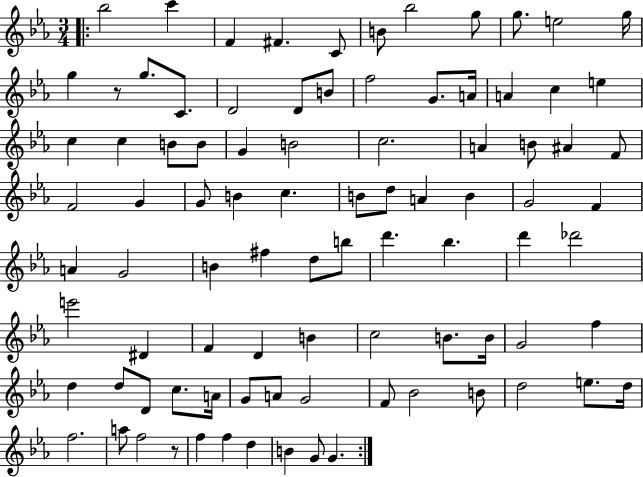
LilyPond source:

{
  \clef treble
  \numericTimeSignature
  \time 3/4
  \key ees \major
  \repeat volta 2 { \bar ".|:" bes''2 c'''4 | f'4 fis'4. c'8 | b'8 bes''2 g''8 | g''8. e''2 g''16 | \break g''4 r8 g''8. c'8. | d'2 d'8 b'8 | f''2 g'8. a'16 | a'4 c''4 e''4 | \break c''4 c''4 b'8 b'8 | g'4 b'2 | c''2. | a'4 b'8 ais'4 f'8 | \break f'2 g'4 | g'8 b'4 c''4. | b'8 d''8 a'4 b'4 | g'2 f'4 | \break a'4 g'2 | b'4 fis''4 d''8 b''8 | d'''4. bes''4. | d'''4 des'''2 | \break e'''2 dis'4 | f'4 d'4 b'4 | c''2 b'8. b'16 | g'2 f''4 | \break d''4 d''8 d'8 c''8. a'16 | g'8 a'8 g'2 | f'8 bes'2 b'8 | d''2 e''8. d''16 | \break f''2. | a''8 f''2 r8 | f''4 f''4 d''4 | b'4 g'8 g'4. | \break }
}